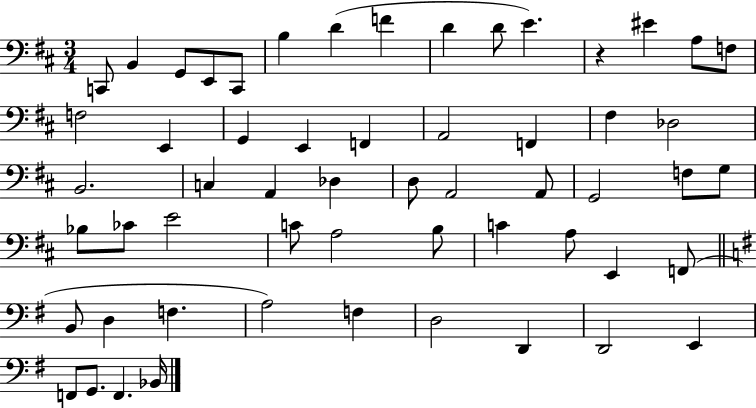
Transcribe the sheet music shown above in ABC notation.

X:1
T:
M:3/4
L:1/8
K:D clef=bass
=C,, B,,2 G,, E,, =C,, | B,2 (D2 =F2 | D2 D E3) | z2 ^E2 A, =F, |
=F,4 E,,2 | G,,2 E,,2 =F,,2 | A,,4 =F,,2 | F,2 _D,4 |
B,,6 | =C,2 A,,2 _D,2 | D, A,,4 A,, | G,,4 =F, G, |
_B, _C E4 | =C A,4 B, | =C2 A, E,,2 (=F,, ||
K:Em clef=bass
B,, D,2 =F,3 | A,4) =F,2 | D,4 D,,2 | D,,4 E,,2 |
=F,, G,,3/2 =F,,3 _B,,/2 |]